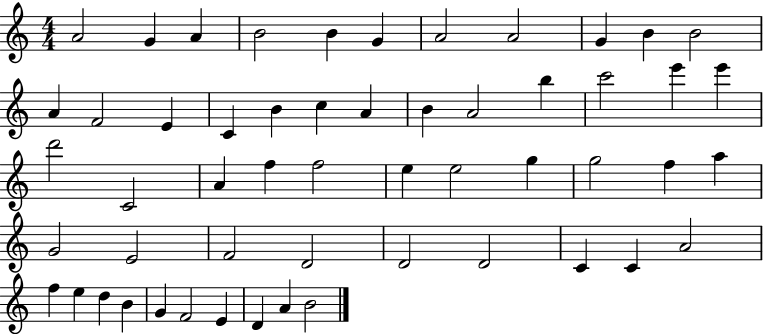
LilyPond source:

{
  \clef treble
  \numericTimeSignature
  \time 4/4
  \key c \major
  a'2 g'4 a'4 | b'2 b'4 g'4 | a'2 a'2 | g'4 b'4 b'2 | \break a'4 f'2 e'4 | c'4 b'4 c''4 a'4 | b'4 a'2 b''4 | c'''2 e'''4 e'''4 | \break d'''2 c'2 | a'4 f''4 f''2 | e''4 e''2 g''4 | g''2 f''4 a''4 | \break g'2 e'2 | f'2 d'2 | d'2 d'2 | c'4 c'4 a'2 | \break f''4 e''4 d''4 b'4 | g'4 f'2 e'4 | d'4 a'4 b'2 | \bar "|."
}